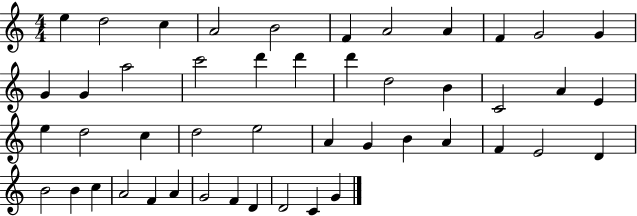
X:1
T:
M:4/4
L:1/8
K:C
e2 d4 c2 | A4 B4 | F2 A4 A2 | F2 G4 G2 |
G2 G2 a4 | c'4 d'2 d'2 | d'2 d4 B2 | C4 A2 E2 |
e2 d4 c2 | d4 e4 | A2 G2 B2 A2 | F2 E4 D2 |
B4 B2 c2 | A4 F2 A2 | G4 F2 D2 | D4 C2 G2 |]